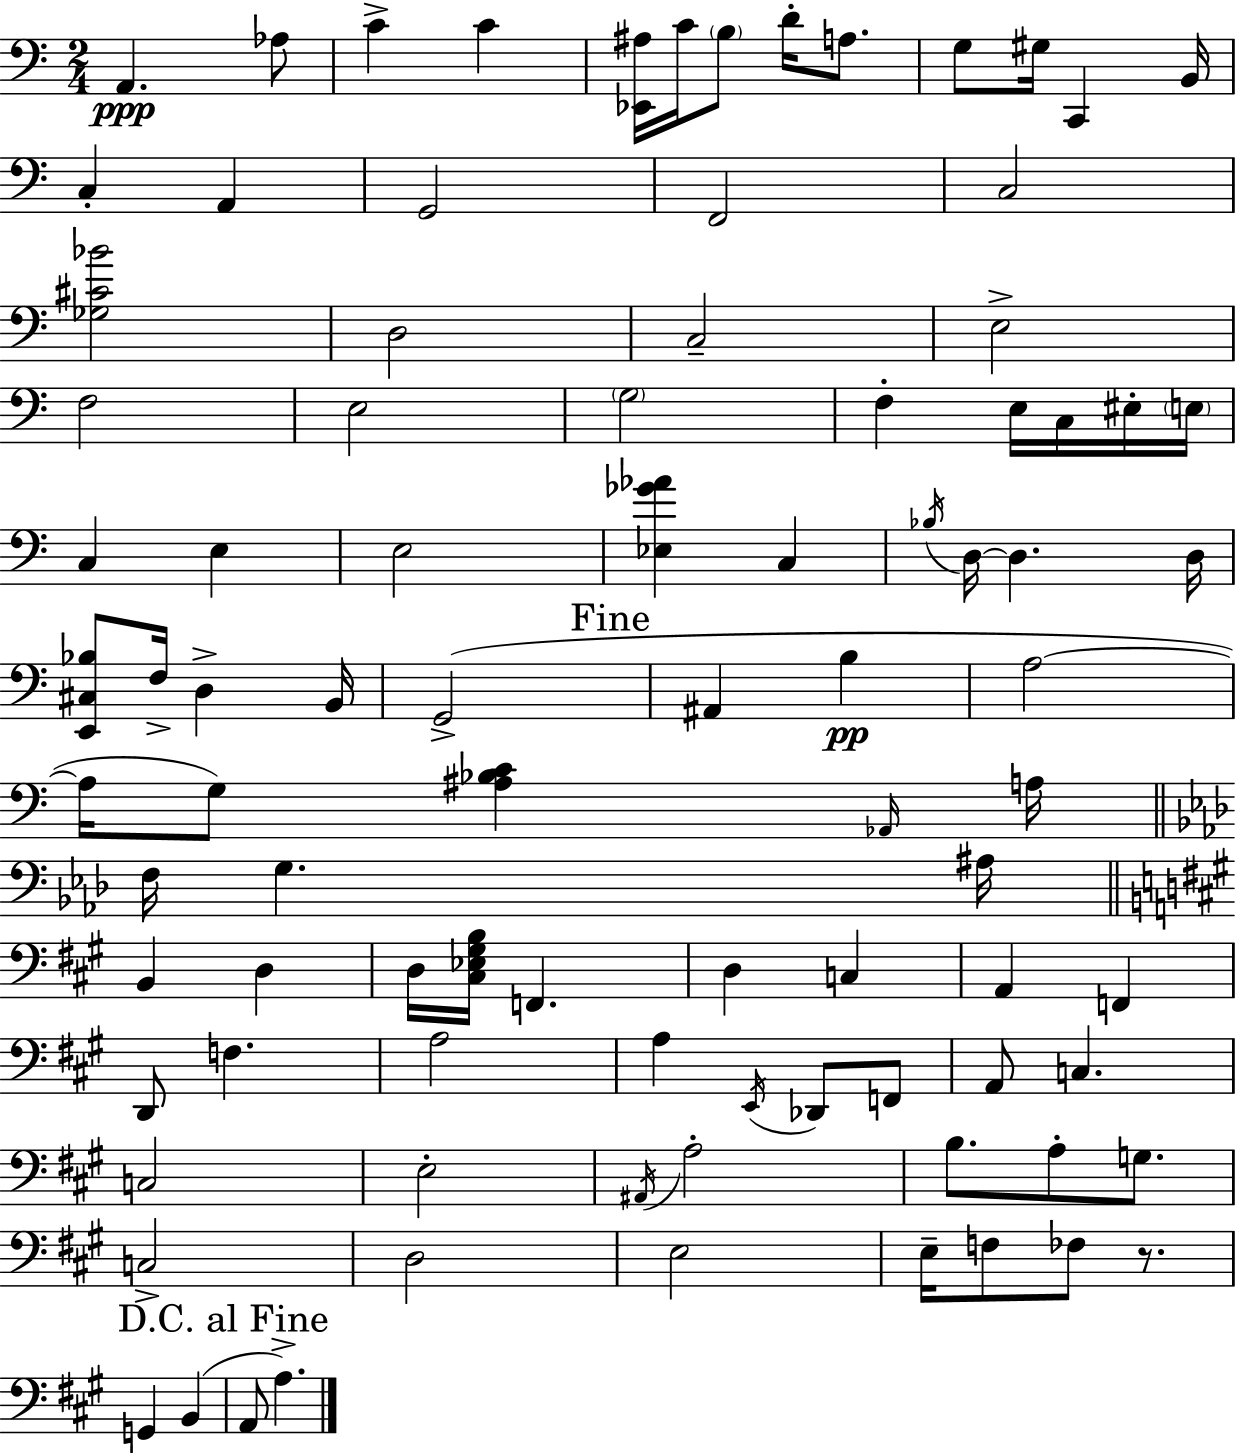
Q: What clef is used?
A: bass